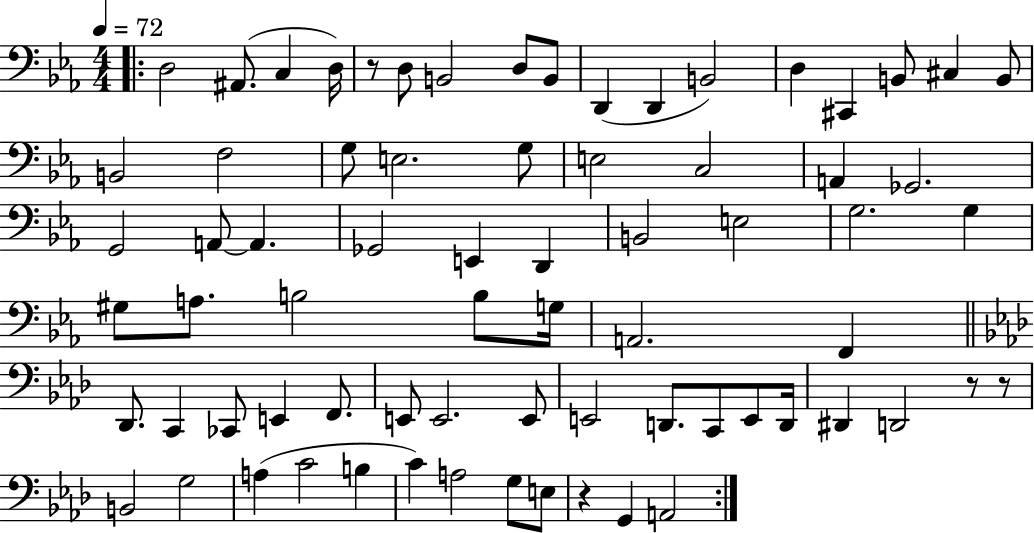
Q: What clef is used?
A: bass